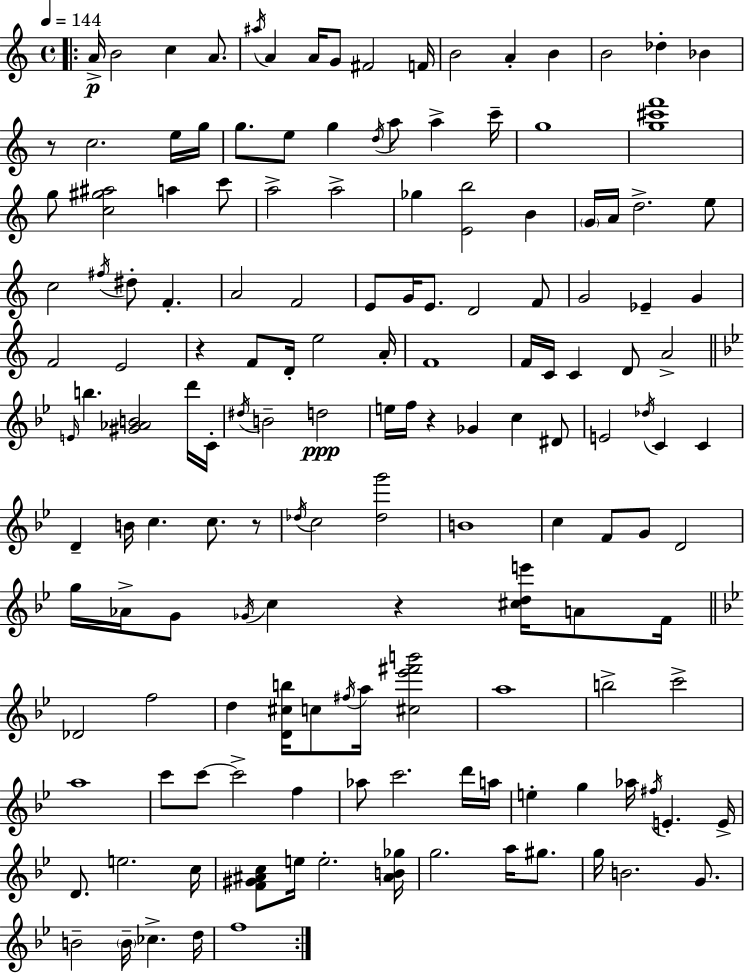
{
  \clef treble
  \time 4/4
  \defaultTimeSignature
  \key a \minor
  \tempo 4 = 144
  \repeat volta 2 { \bar ".|:" a'16->\p b'2 c''4 a'8. | \acciaccatura { ais''16 } a'4 a'16 g'8 fis'2 f'16 | b'2 a'4-. b'4 | b'2 des''4-. bes'4 | \break r8 c''2. e''16 g''16 | g''8. e''8 g''4 \acciaccatura { d''16 } a''8 a''4-> c'''16-- | g''1 | <g'' cis''' f'''>1 | \break g''8 <c'' gis'' ais''>2 a''4 c'''8 | a''2-> a''2-> | ges''4 <e' b''>2 b'4 | \parenthesize g'16 a'16 d''2.-> e''8 | \break c''2 \acciaccatura { fis''16 } dis''8-. f'4.-. | a'2 f'2 | e'8 g'16 e'8. d'2 f'8 | g'2 ees'4-- g'4 | \break f'2 e'2 | r4 f'8 d'16-. e''2 a'16-. | f'1 | f'16 c'16 c'4 d'8 a'2-> | \break \bar "||" \break \key bes \major \grace { e'16 } b''4. <gis' aes' b'>2 d'''16 c'16-. | \acciaccatura { dis''16 } b'2-- d''2\ppp | e''16 f''16 r4 ges'4 c''4 dis'8 | e'2 \acciaccatura { des''16 } c'4 c'4 | \break d'4-- b'16 c''4. c''8. r8 | \acciaccatura { des''16 } c''2 <des'' g'''>2 | b'1 | c''4 f'8 g'8 d'2 | \break g''16 aes'16-> g'8 \acciaccatura { ges'16 } c''4 r4 <cis'' d'' e'''>16 a'8 f'16 | \bar "||" \break \key g \minor des'2 f''2 | d''4 <d' cis'' b''>16 c''8 \acciaccatura { fis''16 } a''16 <cis'' ees''' fis''' b'''>2 | a''1 | b''2-> c'''2-> | \break a''1 | c'''8 c'''8~ c'''2-> f''4 | aes''8 c'''2. d'''16 a''16 | e''4-. g''4 aes''16 \acciaccatura { fis''16 } e'4.-. e'16-> | \break d'8. e''2. c''16 | <f' gis' ais' c''>8 e''16 e''2.-. <ais' b' ges''>16 | g''2. a''16 gis''8. | g''16 b'2. g'8. | \break b'2-- \parenthesize b'16-- ces''4.-> d''16 | f''1 | }
}